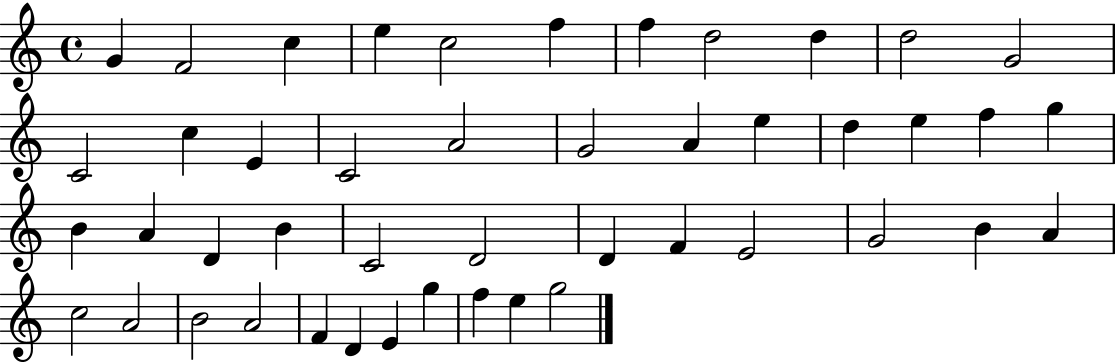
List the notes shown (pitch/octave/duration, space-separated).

G4/q F4/h C5/q E5/q C5/h F5/q F5/q D5/h D5/q D5/h G4/h C4/h C5/q E4/q C4/h A4/h G4/h A4/q E5/q D5/q E5/q F5/q G5/q B4/q A4/q D4/q B4/q C4/h D4/h D4/q F4/q E4/h G4/h B4/q A4/q C5/h A4/h B4/h A4/h F4/q D4/q E4/q G5/q F5/q E5/q G5/h